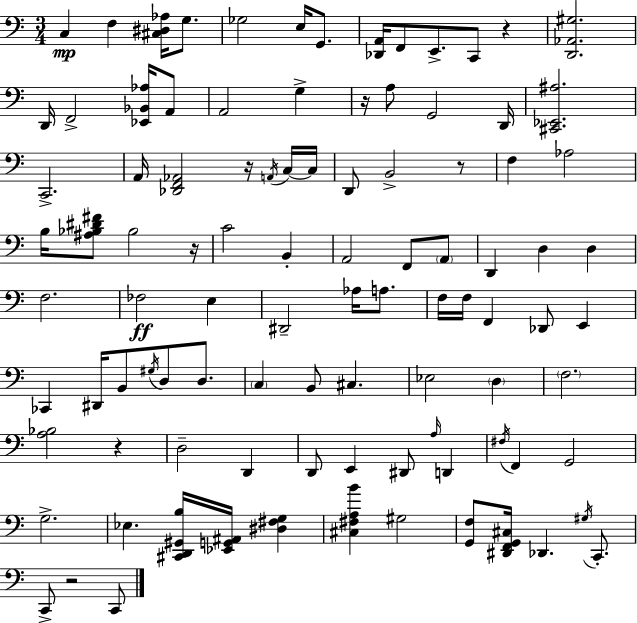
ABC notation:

X:1
T:
M:3/4
L:1/8
K:C clef=bass
!mp!C,2 F,2 [^C,^D,_A,]/2 G,3/2 | _G,4 E,/2 =G,,3/2 | [_D,,A,,]/2 F,, !accent!E,,3/2 C,, z2 | [D,,_A,,^G,]6 |
D,,/2 !accent!F,,4 [_E,,_B,,_A,]/2 =A,, | A,,4 !accent!G,2 | z/2 A, G,,4 D,,/2 | [^C,,_E,,^A,]6 |
!accent!C,,6 | A,,/2 [_D,,F,,_A,,]4 z/2 {/=A,,/2} C,/2- C,/2 | D,, !accent!B,,4 z | F,2 _A,4 |
B,/2 [^A,_B,^D^F] _B,4 z/2 | C4 .B,,2 | A,,4 F,, A,, | D,,2 D,2 D,2 |
F,6 | !ff!_F,4 E,2 | !tenuto!^D,,4 _A,/2 =A,3/2 | F,/2 F,/2 F,,2 _D,, E,,2 |
_C,,2 ^D,,/2 B,, {/^G,/2} =D, =D,3/2 | C,2 B,, ^C,3 | _E,4 D,2 | F,6 |
[A,_B,]4 z2 | !tenuto!D,4 D,,2 | D,, E,,2 ^D,, {A,/2} =D,,2 | {/^F,/2} =F,,2 G,,4 |
!accent!G,6 | _E,3 [^C,,D,,^G,,B,]/2 [_E,,=G,,^A,,]/2 [^D,^F,=G,]2 | [^C,^F,A,B]2 ^G,4 | [G,,F,] [^D,,F,,G,,^C,]/2 _D,,3 {/^G,/2} .=C,,3/2 |
!accent!C,, z4 C,, |]